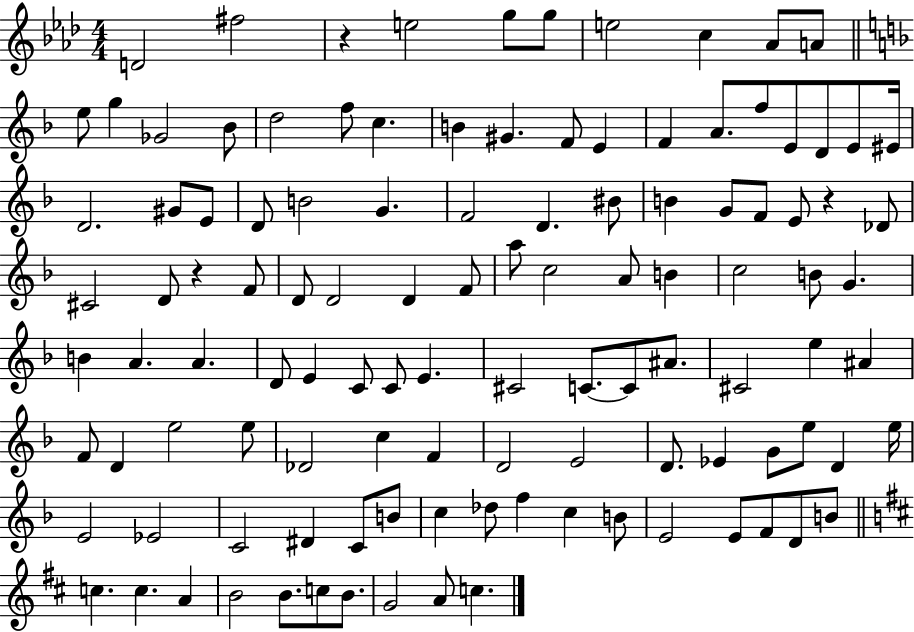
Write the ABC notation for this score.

X:1
T:
M:4/4
L:1/8
K:Ab
=D4 ^f4 | z2 =e4 g g | =e4 c2 A =A ||
K:F
e g2 _G4 B | d4 f c3 | =B2 ^G3 F E2 | F2 A3/2 f E D E ^E/2 |
D6 ^G E | D =B4 G3 | F4 D3 ^B | =B2 G F E z2 _D |
^C4 D z2 F | D D4 D2 F | a c4 A =B2 | c4 =B G3 |
=B2 A3 A3 | D E2 C C E3 | ^C4 =C3/2- =C ^A3/2 | ^C4 e2 ^A2 |
F D2 e4 e | _D4 c2 F2 | D4 E4 | D3/2 _E2 G =e D2 =e/2 |
E4 _E4 | C4 ^D2 C =B | c2 _d f2 c2 =B | E4 E F D =B ||
K:Bm
=c3 =c3 A2 | B4 B3/2 =c B3/2 | G4 A =c3 |]